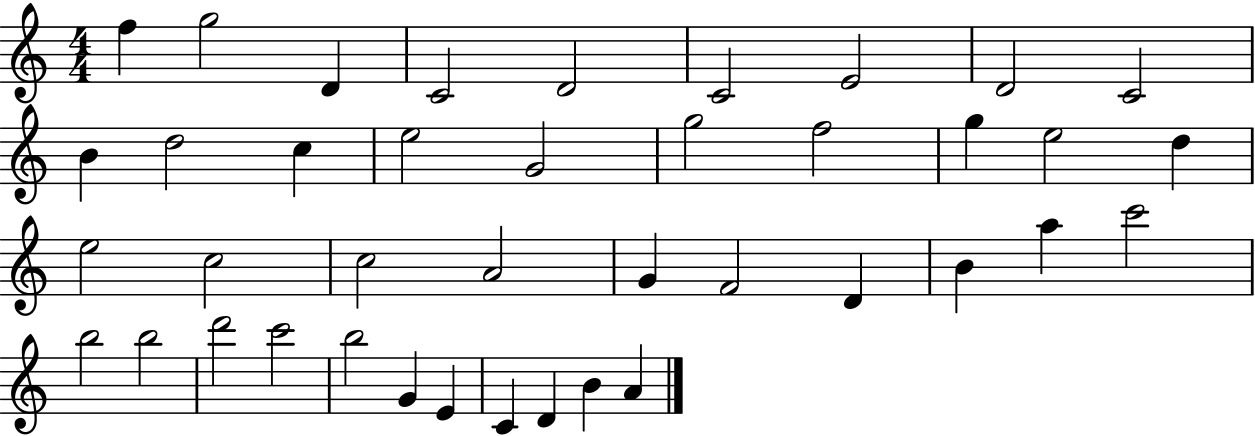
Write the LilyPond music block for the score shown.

{
  \clef treble
  \numericTimeSignature
  \time 4/4
  \key c \major
  f''4 g''2 d'4 | c'2 d'2 | c'2 e'2 | d'2 c'2 | \break b'4 d''2 c''4 | e''2 g'2 | g''2 f''2 | g''4 e''2 d''4 | \break e''2 c''2 | c''2 a'2 | g'4 f'2 d'4 | b'4 a''4 c'''2 | \break b''2 b''2 | d'''2 c'''2 | b''2 g'4 e'4 | c'4 d'4 b'4 a'4 | \break \bar "|."
}